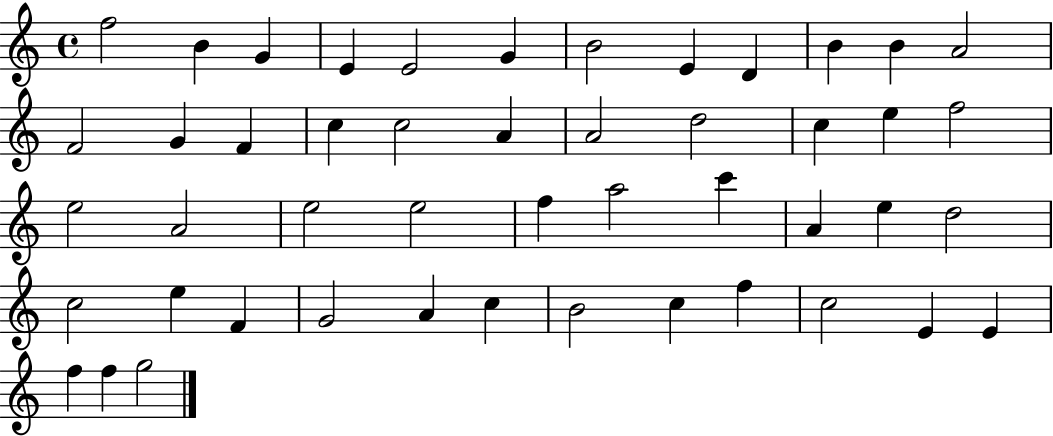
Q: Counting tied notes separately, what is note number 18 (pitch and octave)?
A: A4